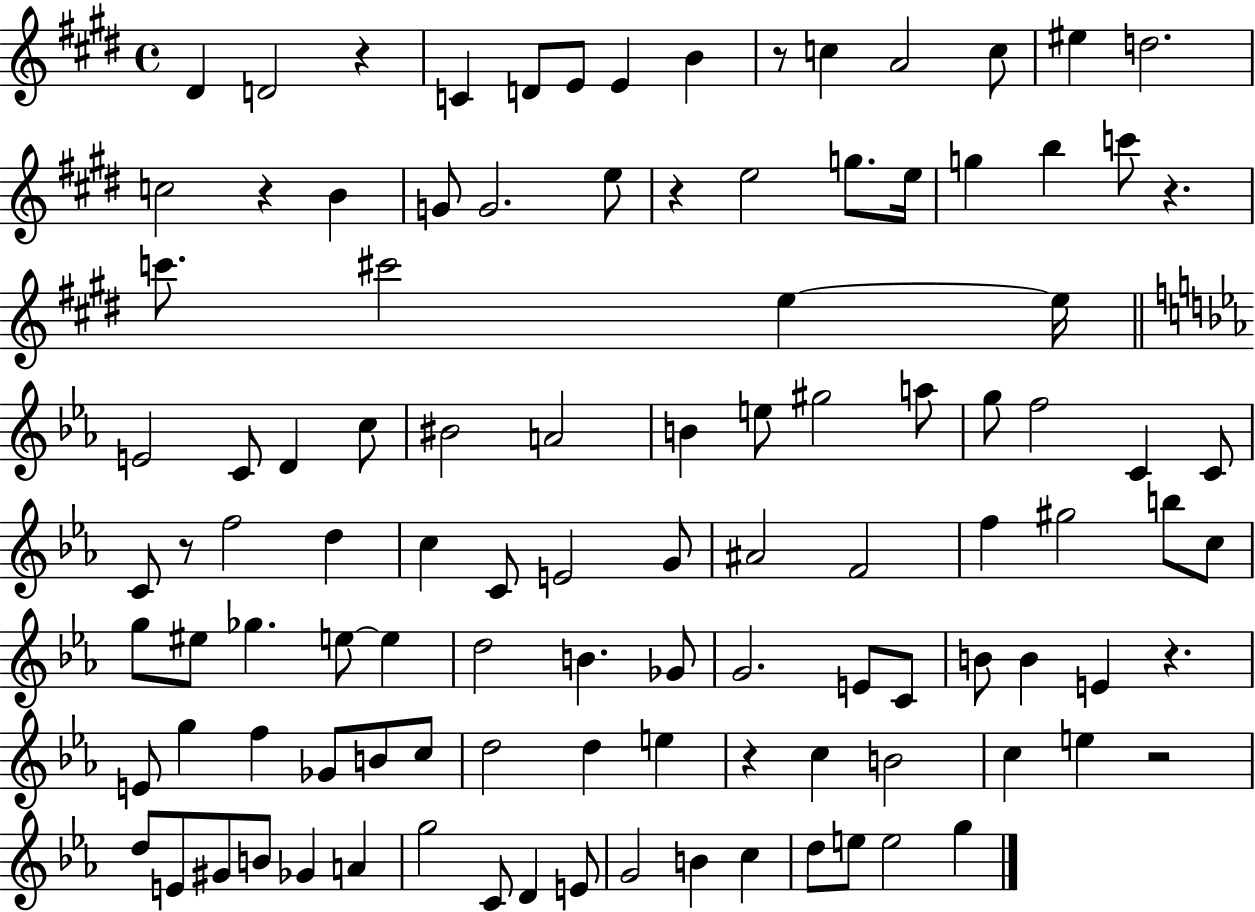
{
  \clef treble
  \time 4/4
  \defaultTimeSignature
  \key e \major
  dis'4 d'2 r4 | c'4 d'8 e'8 e'4 b'4 | r8 c''4 a'2 c''8 | eis''4 d''2. | \break c''2 r4 b'4 | g'8 g'2. e''8 | r4 e''2 g''8. e''16 | g''4 b''4 c'''8 r4. | \break c'''8. cis'''2 e''4~ e''16 | \bar "||" \break \key ees \major e'2 c'8 d'4 c''8 | bis'2 a'2 | b'4 e''8 gis''2 a''8 | g''8 f''2 c'4 c'8 | \break c'8 r8 f''2 d''4 | c''4 c'8 e'2 g'8 | ais'2 f'2 | f''4 gis''2 b''8 c''8 | \break g''8 eis''8 ges''4. e''8~ e''4 | d''2 b'4. ges'8 | g'2. e'8 c'8 | b'8 b'4 e'4 r4. | \break e'8 g''4 f''4 ges'8 b'8 c''8 | d''2 d''4 e''4 | r4 c''4 b'2 | c''4 e''4 r2 | \break d''8 e'8 gis'8 b'8 ges'4 a'4 | g''2 c'8 d'4 e'8 | g'2 b'4 c''4 | d''8 e''8 e''2 g''4 | \break \bar "|."
}